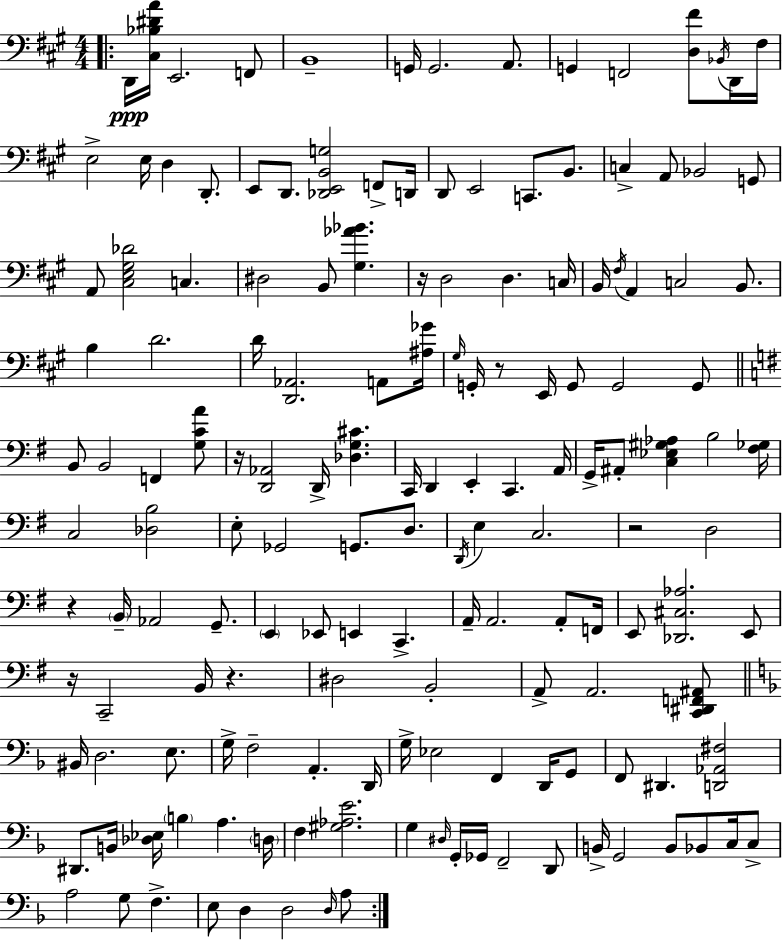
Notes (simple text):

D2/s [C#3,Bb3,D#4,A4]/s E2/h. F2/e B2/w G2/s G2/h. A2/e. G2/q F2/h [D3,F#4]/e {Bb2/s} D2/s F#3/s E3/h E3/s D3/q D2/e. E2/e D2/e. [Db2,E2,B2,G3]/h F2/e D2/s D2/e E2/h C2/e. B2/e. C3/q A2/e Bb2/h G2/e A2/e [C#3,E3,G#3,Db4]/h C3/q. D#3/h B2/e [G#3,Ab4,Bb4]/q. R/s D3/h D3/q. C3/s B2/s {F#3/s} A2/q C3/h B2/e. B3/q D4/h. D4/s [D2,Ab2]/h. A2/e [A#3,Gb4]/s {G#3/s} G2/s R/e E2/s G2/e G2/h G2/e B2/e B2/h F2/q [G3,C4,A4]/e R/s [D2,Ab2]/h D2/s [Db3,G3,C#4]/q. C2/s D2/q E2/q C2/q. A2/s G2/s A#2/e [C3,Eb3,G#3,Ab3]/q B3/h [F#3,Gb3]/s C3/h [Db3,B3]/h E3/e Gb2/h G2/e. D3/e. {D2/s} E3/q C3/h. R/h D3/h R/q B2/s Ab2/h G2/e. E2/q Eb2/e E2/q C2/q. A2/s A2/h. A2/e F2/s E2/e [Db2,C#3,Ab3]/h. E2/e R/s C2/h B2/s R/q. D#3/h B2/h A2/e A2/h. [C2,D#2,F2,A#2]/e B#2/s D3/h. E3/e. G3/s F3/h A2/q. D2/s G3/s Eb3/h F2/q D2/s G2/e F2/e D#2/q. [D2,Ab2,F#3]/h D#2/e. B2/s [Db3,Eb3]/s B3/q A3/q. D3/s F3/q [G#3,Ab3,E4]/h. G3/q {D#3/s} G2/s Gb2/s F2/h D2/e B2/s G2/h B2/e Bb2/e C3/s C3/e A3/h G3/e F3/q. E3/e D3/q D3/h {D3/s} A3/e